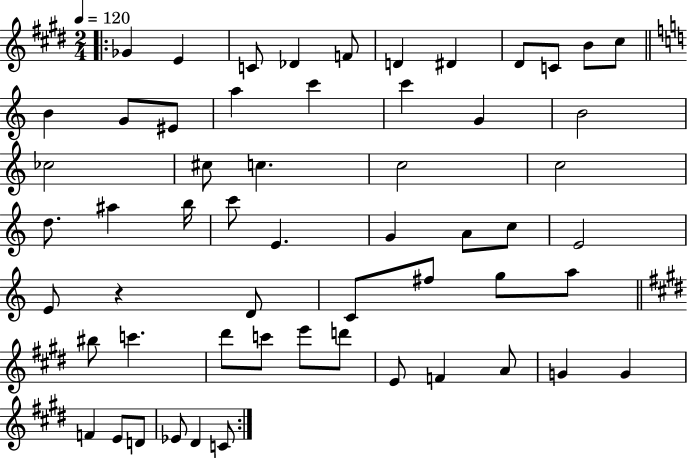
Gb4/q E4/q C4/e Db4/q F4/e D4/q D#4/q D#4/e C4/e B4/e C#5/e B4/q G4/e E#4/e A5/q C6/q C6/q G4/q B4/h Cb5/h C#5/e C5/q. C5/h C5/h D5/e. A#5/q B5/s C6/e E4/q. G4/q A4/e C5/e E4/h E4/e R/q D4/e C4/e F#5/e G5/e A5/e B#5/e C6/q. D#6/e C6/e E6/e D6/e E4/e F4/q A4/e G4/q G4/q F4/q E4/e D4/e Eb4/e D#4/q C4/e